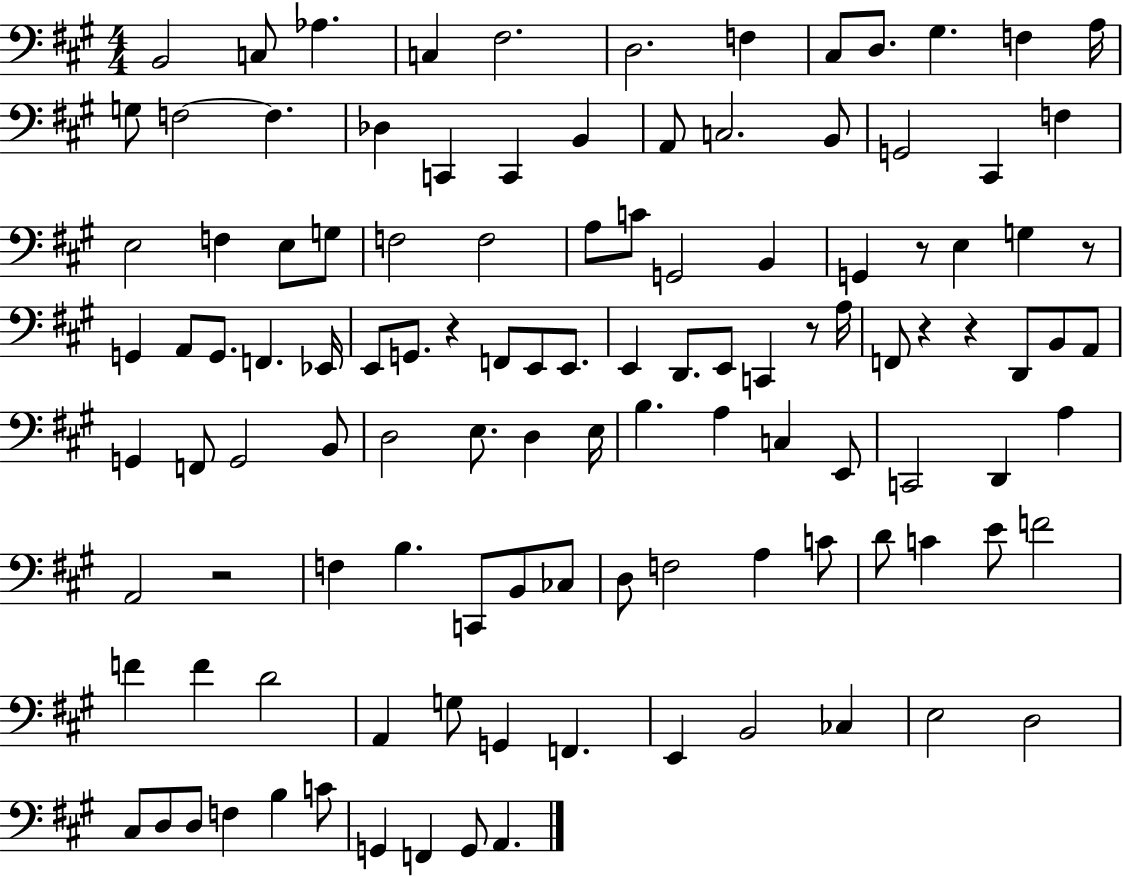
B2/h C3/e Ab3/q. C3/q F#3/h. D3/h. F3/q C#3/e D3/e. G#3/q. F3/q A3/s G3/e F3/h F3/q. Db3/q C2/q C2/q B2/q A2/e C3/h. B2/e G2/h C#2/q F3/q E3/h F3/q E3/e G3/e F3/h F3/h A3/e C4/e G2/h B2/q G2/q R/e E3/q G3/q R/e G2/q A2/e G2/e. F2/q. Eb2/s E2/e G2/e. R/q F2/e E2/e E2/e. E2/q D2/e. E2/e C2/q R/e A3/s F2/e R/q R/q D2/e B2/e A2/e G2/q F2/e G2/h B2/e D3/h E3/e. D3/q E3/s B3/q. A3/q C3/q E2/e C2/h D2/q A3/q A2/h R/h F3/q B3/q. C2/e B2/e Cb3/e D3/e F3/h A3/q C4/e D4/e C4/q E4/e F4/h F4/q F4/q D4/h A2/q G3/e G2/q F2/q. E2/q B2/h Cb3/q E3/h D3/h C#3/e D3/e D3/e F3/q B3/q C4/e G2/q F2/q G2/e A2/q.